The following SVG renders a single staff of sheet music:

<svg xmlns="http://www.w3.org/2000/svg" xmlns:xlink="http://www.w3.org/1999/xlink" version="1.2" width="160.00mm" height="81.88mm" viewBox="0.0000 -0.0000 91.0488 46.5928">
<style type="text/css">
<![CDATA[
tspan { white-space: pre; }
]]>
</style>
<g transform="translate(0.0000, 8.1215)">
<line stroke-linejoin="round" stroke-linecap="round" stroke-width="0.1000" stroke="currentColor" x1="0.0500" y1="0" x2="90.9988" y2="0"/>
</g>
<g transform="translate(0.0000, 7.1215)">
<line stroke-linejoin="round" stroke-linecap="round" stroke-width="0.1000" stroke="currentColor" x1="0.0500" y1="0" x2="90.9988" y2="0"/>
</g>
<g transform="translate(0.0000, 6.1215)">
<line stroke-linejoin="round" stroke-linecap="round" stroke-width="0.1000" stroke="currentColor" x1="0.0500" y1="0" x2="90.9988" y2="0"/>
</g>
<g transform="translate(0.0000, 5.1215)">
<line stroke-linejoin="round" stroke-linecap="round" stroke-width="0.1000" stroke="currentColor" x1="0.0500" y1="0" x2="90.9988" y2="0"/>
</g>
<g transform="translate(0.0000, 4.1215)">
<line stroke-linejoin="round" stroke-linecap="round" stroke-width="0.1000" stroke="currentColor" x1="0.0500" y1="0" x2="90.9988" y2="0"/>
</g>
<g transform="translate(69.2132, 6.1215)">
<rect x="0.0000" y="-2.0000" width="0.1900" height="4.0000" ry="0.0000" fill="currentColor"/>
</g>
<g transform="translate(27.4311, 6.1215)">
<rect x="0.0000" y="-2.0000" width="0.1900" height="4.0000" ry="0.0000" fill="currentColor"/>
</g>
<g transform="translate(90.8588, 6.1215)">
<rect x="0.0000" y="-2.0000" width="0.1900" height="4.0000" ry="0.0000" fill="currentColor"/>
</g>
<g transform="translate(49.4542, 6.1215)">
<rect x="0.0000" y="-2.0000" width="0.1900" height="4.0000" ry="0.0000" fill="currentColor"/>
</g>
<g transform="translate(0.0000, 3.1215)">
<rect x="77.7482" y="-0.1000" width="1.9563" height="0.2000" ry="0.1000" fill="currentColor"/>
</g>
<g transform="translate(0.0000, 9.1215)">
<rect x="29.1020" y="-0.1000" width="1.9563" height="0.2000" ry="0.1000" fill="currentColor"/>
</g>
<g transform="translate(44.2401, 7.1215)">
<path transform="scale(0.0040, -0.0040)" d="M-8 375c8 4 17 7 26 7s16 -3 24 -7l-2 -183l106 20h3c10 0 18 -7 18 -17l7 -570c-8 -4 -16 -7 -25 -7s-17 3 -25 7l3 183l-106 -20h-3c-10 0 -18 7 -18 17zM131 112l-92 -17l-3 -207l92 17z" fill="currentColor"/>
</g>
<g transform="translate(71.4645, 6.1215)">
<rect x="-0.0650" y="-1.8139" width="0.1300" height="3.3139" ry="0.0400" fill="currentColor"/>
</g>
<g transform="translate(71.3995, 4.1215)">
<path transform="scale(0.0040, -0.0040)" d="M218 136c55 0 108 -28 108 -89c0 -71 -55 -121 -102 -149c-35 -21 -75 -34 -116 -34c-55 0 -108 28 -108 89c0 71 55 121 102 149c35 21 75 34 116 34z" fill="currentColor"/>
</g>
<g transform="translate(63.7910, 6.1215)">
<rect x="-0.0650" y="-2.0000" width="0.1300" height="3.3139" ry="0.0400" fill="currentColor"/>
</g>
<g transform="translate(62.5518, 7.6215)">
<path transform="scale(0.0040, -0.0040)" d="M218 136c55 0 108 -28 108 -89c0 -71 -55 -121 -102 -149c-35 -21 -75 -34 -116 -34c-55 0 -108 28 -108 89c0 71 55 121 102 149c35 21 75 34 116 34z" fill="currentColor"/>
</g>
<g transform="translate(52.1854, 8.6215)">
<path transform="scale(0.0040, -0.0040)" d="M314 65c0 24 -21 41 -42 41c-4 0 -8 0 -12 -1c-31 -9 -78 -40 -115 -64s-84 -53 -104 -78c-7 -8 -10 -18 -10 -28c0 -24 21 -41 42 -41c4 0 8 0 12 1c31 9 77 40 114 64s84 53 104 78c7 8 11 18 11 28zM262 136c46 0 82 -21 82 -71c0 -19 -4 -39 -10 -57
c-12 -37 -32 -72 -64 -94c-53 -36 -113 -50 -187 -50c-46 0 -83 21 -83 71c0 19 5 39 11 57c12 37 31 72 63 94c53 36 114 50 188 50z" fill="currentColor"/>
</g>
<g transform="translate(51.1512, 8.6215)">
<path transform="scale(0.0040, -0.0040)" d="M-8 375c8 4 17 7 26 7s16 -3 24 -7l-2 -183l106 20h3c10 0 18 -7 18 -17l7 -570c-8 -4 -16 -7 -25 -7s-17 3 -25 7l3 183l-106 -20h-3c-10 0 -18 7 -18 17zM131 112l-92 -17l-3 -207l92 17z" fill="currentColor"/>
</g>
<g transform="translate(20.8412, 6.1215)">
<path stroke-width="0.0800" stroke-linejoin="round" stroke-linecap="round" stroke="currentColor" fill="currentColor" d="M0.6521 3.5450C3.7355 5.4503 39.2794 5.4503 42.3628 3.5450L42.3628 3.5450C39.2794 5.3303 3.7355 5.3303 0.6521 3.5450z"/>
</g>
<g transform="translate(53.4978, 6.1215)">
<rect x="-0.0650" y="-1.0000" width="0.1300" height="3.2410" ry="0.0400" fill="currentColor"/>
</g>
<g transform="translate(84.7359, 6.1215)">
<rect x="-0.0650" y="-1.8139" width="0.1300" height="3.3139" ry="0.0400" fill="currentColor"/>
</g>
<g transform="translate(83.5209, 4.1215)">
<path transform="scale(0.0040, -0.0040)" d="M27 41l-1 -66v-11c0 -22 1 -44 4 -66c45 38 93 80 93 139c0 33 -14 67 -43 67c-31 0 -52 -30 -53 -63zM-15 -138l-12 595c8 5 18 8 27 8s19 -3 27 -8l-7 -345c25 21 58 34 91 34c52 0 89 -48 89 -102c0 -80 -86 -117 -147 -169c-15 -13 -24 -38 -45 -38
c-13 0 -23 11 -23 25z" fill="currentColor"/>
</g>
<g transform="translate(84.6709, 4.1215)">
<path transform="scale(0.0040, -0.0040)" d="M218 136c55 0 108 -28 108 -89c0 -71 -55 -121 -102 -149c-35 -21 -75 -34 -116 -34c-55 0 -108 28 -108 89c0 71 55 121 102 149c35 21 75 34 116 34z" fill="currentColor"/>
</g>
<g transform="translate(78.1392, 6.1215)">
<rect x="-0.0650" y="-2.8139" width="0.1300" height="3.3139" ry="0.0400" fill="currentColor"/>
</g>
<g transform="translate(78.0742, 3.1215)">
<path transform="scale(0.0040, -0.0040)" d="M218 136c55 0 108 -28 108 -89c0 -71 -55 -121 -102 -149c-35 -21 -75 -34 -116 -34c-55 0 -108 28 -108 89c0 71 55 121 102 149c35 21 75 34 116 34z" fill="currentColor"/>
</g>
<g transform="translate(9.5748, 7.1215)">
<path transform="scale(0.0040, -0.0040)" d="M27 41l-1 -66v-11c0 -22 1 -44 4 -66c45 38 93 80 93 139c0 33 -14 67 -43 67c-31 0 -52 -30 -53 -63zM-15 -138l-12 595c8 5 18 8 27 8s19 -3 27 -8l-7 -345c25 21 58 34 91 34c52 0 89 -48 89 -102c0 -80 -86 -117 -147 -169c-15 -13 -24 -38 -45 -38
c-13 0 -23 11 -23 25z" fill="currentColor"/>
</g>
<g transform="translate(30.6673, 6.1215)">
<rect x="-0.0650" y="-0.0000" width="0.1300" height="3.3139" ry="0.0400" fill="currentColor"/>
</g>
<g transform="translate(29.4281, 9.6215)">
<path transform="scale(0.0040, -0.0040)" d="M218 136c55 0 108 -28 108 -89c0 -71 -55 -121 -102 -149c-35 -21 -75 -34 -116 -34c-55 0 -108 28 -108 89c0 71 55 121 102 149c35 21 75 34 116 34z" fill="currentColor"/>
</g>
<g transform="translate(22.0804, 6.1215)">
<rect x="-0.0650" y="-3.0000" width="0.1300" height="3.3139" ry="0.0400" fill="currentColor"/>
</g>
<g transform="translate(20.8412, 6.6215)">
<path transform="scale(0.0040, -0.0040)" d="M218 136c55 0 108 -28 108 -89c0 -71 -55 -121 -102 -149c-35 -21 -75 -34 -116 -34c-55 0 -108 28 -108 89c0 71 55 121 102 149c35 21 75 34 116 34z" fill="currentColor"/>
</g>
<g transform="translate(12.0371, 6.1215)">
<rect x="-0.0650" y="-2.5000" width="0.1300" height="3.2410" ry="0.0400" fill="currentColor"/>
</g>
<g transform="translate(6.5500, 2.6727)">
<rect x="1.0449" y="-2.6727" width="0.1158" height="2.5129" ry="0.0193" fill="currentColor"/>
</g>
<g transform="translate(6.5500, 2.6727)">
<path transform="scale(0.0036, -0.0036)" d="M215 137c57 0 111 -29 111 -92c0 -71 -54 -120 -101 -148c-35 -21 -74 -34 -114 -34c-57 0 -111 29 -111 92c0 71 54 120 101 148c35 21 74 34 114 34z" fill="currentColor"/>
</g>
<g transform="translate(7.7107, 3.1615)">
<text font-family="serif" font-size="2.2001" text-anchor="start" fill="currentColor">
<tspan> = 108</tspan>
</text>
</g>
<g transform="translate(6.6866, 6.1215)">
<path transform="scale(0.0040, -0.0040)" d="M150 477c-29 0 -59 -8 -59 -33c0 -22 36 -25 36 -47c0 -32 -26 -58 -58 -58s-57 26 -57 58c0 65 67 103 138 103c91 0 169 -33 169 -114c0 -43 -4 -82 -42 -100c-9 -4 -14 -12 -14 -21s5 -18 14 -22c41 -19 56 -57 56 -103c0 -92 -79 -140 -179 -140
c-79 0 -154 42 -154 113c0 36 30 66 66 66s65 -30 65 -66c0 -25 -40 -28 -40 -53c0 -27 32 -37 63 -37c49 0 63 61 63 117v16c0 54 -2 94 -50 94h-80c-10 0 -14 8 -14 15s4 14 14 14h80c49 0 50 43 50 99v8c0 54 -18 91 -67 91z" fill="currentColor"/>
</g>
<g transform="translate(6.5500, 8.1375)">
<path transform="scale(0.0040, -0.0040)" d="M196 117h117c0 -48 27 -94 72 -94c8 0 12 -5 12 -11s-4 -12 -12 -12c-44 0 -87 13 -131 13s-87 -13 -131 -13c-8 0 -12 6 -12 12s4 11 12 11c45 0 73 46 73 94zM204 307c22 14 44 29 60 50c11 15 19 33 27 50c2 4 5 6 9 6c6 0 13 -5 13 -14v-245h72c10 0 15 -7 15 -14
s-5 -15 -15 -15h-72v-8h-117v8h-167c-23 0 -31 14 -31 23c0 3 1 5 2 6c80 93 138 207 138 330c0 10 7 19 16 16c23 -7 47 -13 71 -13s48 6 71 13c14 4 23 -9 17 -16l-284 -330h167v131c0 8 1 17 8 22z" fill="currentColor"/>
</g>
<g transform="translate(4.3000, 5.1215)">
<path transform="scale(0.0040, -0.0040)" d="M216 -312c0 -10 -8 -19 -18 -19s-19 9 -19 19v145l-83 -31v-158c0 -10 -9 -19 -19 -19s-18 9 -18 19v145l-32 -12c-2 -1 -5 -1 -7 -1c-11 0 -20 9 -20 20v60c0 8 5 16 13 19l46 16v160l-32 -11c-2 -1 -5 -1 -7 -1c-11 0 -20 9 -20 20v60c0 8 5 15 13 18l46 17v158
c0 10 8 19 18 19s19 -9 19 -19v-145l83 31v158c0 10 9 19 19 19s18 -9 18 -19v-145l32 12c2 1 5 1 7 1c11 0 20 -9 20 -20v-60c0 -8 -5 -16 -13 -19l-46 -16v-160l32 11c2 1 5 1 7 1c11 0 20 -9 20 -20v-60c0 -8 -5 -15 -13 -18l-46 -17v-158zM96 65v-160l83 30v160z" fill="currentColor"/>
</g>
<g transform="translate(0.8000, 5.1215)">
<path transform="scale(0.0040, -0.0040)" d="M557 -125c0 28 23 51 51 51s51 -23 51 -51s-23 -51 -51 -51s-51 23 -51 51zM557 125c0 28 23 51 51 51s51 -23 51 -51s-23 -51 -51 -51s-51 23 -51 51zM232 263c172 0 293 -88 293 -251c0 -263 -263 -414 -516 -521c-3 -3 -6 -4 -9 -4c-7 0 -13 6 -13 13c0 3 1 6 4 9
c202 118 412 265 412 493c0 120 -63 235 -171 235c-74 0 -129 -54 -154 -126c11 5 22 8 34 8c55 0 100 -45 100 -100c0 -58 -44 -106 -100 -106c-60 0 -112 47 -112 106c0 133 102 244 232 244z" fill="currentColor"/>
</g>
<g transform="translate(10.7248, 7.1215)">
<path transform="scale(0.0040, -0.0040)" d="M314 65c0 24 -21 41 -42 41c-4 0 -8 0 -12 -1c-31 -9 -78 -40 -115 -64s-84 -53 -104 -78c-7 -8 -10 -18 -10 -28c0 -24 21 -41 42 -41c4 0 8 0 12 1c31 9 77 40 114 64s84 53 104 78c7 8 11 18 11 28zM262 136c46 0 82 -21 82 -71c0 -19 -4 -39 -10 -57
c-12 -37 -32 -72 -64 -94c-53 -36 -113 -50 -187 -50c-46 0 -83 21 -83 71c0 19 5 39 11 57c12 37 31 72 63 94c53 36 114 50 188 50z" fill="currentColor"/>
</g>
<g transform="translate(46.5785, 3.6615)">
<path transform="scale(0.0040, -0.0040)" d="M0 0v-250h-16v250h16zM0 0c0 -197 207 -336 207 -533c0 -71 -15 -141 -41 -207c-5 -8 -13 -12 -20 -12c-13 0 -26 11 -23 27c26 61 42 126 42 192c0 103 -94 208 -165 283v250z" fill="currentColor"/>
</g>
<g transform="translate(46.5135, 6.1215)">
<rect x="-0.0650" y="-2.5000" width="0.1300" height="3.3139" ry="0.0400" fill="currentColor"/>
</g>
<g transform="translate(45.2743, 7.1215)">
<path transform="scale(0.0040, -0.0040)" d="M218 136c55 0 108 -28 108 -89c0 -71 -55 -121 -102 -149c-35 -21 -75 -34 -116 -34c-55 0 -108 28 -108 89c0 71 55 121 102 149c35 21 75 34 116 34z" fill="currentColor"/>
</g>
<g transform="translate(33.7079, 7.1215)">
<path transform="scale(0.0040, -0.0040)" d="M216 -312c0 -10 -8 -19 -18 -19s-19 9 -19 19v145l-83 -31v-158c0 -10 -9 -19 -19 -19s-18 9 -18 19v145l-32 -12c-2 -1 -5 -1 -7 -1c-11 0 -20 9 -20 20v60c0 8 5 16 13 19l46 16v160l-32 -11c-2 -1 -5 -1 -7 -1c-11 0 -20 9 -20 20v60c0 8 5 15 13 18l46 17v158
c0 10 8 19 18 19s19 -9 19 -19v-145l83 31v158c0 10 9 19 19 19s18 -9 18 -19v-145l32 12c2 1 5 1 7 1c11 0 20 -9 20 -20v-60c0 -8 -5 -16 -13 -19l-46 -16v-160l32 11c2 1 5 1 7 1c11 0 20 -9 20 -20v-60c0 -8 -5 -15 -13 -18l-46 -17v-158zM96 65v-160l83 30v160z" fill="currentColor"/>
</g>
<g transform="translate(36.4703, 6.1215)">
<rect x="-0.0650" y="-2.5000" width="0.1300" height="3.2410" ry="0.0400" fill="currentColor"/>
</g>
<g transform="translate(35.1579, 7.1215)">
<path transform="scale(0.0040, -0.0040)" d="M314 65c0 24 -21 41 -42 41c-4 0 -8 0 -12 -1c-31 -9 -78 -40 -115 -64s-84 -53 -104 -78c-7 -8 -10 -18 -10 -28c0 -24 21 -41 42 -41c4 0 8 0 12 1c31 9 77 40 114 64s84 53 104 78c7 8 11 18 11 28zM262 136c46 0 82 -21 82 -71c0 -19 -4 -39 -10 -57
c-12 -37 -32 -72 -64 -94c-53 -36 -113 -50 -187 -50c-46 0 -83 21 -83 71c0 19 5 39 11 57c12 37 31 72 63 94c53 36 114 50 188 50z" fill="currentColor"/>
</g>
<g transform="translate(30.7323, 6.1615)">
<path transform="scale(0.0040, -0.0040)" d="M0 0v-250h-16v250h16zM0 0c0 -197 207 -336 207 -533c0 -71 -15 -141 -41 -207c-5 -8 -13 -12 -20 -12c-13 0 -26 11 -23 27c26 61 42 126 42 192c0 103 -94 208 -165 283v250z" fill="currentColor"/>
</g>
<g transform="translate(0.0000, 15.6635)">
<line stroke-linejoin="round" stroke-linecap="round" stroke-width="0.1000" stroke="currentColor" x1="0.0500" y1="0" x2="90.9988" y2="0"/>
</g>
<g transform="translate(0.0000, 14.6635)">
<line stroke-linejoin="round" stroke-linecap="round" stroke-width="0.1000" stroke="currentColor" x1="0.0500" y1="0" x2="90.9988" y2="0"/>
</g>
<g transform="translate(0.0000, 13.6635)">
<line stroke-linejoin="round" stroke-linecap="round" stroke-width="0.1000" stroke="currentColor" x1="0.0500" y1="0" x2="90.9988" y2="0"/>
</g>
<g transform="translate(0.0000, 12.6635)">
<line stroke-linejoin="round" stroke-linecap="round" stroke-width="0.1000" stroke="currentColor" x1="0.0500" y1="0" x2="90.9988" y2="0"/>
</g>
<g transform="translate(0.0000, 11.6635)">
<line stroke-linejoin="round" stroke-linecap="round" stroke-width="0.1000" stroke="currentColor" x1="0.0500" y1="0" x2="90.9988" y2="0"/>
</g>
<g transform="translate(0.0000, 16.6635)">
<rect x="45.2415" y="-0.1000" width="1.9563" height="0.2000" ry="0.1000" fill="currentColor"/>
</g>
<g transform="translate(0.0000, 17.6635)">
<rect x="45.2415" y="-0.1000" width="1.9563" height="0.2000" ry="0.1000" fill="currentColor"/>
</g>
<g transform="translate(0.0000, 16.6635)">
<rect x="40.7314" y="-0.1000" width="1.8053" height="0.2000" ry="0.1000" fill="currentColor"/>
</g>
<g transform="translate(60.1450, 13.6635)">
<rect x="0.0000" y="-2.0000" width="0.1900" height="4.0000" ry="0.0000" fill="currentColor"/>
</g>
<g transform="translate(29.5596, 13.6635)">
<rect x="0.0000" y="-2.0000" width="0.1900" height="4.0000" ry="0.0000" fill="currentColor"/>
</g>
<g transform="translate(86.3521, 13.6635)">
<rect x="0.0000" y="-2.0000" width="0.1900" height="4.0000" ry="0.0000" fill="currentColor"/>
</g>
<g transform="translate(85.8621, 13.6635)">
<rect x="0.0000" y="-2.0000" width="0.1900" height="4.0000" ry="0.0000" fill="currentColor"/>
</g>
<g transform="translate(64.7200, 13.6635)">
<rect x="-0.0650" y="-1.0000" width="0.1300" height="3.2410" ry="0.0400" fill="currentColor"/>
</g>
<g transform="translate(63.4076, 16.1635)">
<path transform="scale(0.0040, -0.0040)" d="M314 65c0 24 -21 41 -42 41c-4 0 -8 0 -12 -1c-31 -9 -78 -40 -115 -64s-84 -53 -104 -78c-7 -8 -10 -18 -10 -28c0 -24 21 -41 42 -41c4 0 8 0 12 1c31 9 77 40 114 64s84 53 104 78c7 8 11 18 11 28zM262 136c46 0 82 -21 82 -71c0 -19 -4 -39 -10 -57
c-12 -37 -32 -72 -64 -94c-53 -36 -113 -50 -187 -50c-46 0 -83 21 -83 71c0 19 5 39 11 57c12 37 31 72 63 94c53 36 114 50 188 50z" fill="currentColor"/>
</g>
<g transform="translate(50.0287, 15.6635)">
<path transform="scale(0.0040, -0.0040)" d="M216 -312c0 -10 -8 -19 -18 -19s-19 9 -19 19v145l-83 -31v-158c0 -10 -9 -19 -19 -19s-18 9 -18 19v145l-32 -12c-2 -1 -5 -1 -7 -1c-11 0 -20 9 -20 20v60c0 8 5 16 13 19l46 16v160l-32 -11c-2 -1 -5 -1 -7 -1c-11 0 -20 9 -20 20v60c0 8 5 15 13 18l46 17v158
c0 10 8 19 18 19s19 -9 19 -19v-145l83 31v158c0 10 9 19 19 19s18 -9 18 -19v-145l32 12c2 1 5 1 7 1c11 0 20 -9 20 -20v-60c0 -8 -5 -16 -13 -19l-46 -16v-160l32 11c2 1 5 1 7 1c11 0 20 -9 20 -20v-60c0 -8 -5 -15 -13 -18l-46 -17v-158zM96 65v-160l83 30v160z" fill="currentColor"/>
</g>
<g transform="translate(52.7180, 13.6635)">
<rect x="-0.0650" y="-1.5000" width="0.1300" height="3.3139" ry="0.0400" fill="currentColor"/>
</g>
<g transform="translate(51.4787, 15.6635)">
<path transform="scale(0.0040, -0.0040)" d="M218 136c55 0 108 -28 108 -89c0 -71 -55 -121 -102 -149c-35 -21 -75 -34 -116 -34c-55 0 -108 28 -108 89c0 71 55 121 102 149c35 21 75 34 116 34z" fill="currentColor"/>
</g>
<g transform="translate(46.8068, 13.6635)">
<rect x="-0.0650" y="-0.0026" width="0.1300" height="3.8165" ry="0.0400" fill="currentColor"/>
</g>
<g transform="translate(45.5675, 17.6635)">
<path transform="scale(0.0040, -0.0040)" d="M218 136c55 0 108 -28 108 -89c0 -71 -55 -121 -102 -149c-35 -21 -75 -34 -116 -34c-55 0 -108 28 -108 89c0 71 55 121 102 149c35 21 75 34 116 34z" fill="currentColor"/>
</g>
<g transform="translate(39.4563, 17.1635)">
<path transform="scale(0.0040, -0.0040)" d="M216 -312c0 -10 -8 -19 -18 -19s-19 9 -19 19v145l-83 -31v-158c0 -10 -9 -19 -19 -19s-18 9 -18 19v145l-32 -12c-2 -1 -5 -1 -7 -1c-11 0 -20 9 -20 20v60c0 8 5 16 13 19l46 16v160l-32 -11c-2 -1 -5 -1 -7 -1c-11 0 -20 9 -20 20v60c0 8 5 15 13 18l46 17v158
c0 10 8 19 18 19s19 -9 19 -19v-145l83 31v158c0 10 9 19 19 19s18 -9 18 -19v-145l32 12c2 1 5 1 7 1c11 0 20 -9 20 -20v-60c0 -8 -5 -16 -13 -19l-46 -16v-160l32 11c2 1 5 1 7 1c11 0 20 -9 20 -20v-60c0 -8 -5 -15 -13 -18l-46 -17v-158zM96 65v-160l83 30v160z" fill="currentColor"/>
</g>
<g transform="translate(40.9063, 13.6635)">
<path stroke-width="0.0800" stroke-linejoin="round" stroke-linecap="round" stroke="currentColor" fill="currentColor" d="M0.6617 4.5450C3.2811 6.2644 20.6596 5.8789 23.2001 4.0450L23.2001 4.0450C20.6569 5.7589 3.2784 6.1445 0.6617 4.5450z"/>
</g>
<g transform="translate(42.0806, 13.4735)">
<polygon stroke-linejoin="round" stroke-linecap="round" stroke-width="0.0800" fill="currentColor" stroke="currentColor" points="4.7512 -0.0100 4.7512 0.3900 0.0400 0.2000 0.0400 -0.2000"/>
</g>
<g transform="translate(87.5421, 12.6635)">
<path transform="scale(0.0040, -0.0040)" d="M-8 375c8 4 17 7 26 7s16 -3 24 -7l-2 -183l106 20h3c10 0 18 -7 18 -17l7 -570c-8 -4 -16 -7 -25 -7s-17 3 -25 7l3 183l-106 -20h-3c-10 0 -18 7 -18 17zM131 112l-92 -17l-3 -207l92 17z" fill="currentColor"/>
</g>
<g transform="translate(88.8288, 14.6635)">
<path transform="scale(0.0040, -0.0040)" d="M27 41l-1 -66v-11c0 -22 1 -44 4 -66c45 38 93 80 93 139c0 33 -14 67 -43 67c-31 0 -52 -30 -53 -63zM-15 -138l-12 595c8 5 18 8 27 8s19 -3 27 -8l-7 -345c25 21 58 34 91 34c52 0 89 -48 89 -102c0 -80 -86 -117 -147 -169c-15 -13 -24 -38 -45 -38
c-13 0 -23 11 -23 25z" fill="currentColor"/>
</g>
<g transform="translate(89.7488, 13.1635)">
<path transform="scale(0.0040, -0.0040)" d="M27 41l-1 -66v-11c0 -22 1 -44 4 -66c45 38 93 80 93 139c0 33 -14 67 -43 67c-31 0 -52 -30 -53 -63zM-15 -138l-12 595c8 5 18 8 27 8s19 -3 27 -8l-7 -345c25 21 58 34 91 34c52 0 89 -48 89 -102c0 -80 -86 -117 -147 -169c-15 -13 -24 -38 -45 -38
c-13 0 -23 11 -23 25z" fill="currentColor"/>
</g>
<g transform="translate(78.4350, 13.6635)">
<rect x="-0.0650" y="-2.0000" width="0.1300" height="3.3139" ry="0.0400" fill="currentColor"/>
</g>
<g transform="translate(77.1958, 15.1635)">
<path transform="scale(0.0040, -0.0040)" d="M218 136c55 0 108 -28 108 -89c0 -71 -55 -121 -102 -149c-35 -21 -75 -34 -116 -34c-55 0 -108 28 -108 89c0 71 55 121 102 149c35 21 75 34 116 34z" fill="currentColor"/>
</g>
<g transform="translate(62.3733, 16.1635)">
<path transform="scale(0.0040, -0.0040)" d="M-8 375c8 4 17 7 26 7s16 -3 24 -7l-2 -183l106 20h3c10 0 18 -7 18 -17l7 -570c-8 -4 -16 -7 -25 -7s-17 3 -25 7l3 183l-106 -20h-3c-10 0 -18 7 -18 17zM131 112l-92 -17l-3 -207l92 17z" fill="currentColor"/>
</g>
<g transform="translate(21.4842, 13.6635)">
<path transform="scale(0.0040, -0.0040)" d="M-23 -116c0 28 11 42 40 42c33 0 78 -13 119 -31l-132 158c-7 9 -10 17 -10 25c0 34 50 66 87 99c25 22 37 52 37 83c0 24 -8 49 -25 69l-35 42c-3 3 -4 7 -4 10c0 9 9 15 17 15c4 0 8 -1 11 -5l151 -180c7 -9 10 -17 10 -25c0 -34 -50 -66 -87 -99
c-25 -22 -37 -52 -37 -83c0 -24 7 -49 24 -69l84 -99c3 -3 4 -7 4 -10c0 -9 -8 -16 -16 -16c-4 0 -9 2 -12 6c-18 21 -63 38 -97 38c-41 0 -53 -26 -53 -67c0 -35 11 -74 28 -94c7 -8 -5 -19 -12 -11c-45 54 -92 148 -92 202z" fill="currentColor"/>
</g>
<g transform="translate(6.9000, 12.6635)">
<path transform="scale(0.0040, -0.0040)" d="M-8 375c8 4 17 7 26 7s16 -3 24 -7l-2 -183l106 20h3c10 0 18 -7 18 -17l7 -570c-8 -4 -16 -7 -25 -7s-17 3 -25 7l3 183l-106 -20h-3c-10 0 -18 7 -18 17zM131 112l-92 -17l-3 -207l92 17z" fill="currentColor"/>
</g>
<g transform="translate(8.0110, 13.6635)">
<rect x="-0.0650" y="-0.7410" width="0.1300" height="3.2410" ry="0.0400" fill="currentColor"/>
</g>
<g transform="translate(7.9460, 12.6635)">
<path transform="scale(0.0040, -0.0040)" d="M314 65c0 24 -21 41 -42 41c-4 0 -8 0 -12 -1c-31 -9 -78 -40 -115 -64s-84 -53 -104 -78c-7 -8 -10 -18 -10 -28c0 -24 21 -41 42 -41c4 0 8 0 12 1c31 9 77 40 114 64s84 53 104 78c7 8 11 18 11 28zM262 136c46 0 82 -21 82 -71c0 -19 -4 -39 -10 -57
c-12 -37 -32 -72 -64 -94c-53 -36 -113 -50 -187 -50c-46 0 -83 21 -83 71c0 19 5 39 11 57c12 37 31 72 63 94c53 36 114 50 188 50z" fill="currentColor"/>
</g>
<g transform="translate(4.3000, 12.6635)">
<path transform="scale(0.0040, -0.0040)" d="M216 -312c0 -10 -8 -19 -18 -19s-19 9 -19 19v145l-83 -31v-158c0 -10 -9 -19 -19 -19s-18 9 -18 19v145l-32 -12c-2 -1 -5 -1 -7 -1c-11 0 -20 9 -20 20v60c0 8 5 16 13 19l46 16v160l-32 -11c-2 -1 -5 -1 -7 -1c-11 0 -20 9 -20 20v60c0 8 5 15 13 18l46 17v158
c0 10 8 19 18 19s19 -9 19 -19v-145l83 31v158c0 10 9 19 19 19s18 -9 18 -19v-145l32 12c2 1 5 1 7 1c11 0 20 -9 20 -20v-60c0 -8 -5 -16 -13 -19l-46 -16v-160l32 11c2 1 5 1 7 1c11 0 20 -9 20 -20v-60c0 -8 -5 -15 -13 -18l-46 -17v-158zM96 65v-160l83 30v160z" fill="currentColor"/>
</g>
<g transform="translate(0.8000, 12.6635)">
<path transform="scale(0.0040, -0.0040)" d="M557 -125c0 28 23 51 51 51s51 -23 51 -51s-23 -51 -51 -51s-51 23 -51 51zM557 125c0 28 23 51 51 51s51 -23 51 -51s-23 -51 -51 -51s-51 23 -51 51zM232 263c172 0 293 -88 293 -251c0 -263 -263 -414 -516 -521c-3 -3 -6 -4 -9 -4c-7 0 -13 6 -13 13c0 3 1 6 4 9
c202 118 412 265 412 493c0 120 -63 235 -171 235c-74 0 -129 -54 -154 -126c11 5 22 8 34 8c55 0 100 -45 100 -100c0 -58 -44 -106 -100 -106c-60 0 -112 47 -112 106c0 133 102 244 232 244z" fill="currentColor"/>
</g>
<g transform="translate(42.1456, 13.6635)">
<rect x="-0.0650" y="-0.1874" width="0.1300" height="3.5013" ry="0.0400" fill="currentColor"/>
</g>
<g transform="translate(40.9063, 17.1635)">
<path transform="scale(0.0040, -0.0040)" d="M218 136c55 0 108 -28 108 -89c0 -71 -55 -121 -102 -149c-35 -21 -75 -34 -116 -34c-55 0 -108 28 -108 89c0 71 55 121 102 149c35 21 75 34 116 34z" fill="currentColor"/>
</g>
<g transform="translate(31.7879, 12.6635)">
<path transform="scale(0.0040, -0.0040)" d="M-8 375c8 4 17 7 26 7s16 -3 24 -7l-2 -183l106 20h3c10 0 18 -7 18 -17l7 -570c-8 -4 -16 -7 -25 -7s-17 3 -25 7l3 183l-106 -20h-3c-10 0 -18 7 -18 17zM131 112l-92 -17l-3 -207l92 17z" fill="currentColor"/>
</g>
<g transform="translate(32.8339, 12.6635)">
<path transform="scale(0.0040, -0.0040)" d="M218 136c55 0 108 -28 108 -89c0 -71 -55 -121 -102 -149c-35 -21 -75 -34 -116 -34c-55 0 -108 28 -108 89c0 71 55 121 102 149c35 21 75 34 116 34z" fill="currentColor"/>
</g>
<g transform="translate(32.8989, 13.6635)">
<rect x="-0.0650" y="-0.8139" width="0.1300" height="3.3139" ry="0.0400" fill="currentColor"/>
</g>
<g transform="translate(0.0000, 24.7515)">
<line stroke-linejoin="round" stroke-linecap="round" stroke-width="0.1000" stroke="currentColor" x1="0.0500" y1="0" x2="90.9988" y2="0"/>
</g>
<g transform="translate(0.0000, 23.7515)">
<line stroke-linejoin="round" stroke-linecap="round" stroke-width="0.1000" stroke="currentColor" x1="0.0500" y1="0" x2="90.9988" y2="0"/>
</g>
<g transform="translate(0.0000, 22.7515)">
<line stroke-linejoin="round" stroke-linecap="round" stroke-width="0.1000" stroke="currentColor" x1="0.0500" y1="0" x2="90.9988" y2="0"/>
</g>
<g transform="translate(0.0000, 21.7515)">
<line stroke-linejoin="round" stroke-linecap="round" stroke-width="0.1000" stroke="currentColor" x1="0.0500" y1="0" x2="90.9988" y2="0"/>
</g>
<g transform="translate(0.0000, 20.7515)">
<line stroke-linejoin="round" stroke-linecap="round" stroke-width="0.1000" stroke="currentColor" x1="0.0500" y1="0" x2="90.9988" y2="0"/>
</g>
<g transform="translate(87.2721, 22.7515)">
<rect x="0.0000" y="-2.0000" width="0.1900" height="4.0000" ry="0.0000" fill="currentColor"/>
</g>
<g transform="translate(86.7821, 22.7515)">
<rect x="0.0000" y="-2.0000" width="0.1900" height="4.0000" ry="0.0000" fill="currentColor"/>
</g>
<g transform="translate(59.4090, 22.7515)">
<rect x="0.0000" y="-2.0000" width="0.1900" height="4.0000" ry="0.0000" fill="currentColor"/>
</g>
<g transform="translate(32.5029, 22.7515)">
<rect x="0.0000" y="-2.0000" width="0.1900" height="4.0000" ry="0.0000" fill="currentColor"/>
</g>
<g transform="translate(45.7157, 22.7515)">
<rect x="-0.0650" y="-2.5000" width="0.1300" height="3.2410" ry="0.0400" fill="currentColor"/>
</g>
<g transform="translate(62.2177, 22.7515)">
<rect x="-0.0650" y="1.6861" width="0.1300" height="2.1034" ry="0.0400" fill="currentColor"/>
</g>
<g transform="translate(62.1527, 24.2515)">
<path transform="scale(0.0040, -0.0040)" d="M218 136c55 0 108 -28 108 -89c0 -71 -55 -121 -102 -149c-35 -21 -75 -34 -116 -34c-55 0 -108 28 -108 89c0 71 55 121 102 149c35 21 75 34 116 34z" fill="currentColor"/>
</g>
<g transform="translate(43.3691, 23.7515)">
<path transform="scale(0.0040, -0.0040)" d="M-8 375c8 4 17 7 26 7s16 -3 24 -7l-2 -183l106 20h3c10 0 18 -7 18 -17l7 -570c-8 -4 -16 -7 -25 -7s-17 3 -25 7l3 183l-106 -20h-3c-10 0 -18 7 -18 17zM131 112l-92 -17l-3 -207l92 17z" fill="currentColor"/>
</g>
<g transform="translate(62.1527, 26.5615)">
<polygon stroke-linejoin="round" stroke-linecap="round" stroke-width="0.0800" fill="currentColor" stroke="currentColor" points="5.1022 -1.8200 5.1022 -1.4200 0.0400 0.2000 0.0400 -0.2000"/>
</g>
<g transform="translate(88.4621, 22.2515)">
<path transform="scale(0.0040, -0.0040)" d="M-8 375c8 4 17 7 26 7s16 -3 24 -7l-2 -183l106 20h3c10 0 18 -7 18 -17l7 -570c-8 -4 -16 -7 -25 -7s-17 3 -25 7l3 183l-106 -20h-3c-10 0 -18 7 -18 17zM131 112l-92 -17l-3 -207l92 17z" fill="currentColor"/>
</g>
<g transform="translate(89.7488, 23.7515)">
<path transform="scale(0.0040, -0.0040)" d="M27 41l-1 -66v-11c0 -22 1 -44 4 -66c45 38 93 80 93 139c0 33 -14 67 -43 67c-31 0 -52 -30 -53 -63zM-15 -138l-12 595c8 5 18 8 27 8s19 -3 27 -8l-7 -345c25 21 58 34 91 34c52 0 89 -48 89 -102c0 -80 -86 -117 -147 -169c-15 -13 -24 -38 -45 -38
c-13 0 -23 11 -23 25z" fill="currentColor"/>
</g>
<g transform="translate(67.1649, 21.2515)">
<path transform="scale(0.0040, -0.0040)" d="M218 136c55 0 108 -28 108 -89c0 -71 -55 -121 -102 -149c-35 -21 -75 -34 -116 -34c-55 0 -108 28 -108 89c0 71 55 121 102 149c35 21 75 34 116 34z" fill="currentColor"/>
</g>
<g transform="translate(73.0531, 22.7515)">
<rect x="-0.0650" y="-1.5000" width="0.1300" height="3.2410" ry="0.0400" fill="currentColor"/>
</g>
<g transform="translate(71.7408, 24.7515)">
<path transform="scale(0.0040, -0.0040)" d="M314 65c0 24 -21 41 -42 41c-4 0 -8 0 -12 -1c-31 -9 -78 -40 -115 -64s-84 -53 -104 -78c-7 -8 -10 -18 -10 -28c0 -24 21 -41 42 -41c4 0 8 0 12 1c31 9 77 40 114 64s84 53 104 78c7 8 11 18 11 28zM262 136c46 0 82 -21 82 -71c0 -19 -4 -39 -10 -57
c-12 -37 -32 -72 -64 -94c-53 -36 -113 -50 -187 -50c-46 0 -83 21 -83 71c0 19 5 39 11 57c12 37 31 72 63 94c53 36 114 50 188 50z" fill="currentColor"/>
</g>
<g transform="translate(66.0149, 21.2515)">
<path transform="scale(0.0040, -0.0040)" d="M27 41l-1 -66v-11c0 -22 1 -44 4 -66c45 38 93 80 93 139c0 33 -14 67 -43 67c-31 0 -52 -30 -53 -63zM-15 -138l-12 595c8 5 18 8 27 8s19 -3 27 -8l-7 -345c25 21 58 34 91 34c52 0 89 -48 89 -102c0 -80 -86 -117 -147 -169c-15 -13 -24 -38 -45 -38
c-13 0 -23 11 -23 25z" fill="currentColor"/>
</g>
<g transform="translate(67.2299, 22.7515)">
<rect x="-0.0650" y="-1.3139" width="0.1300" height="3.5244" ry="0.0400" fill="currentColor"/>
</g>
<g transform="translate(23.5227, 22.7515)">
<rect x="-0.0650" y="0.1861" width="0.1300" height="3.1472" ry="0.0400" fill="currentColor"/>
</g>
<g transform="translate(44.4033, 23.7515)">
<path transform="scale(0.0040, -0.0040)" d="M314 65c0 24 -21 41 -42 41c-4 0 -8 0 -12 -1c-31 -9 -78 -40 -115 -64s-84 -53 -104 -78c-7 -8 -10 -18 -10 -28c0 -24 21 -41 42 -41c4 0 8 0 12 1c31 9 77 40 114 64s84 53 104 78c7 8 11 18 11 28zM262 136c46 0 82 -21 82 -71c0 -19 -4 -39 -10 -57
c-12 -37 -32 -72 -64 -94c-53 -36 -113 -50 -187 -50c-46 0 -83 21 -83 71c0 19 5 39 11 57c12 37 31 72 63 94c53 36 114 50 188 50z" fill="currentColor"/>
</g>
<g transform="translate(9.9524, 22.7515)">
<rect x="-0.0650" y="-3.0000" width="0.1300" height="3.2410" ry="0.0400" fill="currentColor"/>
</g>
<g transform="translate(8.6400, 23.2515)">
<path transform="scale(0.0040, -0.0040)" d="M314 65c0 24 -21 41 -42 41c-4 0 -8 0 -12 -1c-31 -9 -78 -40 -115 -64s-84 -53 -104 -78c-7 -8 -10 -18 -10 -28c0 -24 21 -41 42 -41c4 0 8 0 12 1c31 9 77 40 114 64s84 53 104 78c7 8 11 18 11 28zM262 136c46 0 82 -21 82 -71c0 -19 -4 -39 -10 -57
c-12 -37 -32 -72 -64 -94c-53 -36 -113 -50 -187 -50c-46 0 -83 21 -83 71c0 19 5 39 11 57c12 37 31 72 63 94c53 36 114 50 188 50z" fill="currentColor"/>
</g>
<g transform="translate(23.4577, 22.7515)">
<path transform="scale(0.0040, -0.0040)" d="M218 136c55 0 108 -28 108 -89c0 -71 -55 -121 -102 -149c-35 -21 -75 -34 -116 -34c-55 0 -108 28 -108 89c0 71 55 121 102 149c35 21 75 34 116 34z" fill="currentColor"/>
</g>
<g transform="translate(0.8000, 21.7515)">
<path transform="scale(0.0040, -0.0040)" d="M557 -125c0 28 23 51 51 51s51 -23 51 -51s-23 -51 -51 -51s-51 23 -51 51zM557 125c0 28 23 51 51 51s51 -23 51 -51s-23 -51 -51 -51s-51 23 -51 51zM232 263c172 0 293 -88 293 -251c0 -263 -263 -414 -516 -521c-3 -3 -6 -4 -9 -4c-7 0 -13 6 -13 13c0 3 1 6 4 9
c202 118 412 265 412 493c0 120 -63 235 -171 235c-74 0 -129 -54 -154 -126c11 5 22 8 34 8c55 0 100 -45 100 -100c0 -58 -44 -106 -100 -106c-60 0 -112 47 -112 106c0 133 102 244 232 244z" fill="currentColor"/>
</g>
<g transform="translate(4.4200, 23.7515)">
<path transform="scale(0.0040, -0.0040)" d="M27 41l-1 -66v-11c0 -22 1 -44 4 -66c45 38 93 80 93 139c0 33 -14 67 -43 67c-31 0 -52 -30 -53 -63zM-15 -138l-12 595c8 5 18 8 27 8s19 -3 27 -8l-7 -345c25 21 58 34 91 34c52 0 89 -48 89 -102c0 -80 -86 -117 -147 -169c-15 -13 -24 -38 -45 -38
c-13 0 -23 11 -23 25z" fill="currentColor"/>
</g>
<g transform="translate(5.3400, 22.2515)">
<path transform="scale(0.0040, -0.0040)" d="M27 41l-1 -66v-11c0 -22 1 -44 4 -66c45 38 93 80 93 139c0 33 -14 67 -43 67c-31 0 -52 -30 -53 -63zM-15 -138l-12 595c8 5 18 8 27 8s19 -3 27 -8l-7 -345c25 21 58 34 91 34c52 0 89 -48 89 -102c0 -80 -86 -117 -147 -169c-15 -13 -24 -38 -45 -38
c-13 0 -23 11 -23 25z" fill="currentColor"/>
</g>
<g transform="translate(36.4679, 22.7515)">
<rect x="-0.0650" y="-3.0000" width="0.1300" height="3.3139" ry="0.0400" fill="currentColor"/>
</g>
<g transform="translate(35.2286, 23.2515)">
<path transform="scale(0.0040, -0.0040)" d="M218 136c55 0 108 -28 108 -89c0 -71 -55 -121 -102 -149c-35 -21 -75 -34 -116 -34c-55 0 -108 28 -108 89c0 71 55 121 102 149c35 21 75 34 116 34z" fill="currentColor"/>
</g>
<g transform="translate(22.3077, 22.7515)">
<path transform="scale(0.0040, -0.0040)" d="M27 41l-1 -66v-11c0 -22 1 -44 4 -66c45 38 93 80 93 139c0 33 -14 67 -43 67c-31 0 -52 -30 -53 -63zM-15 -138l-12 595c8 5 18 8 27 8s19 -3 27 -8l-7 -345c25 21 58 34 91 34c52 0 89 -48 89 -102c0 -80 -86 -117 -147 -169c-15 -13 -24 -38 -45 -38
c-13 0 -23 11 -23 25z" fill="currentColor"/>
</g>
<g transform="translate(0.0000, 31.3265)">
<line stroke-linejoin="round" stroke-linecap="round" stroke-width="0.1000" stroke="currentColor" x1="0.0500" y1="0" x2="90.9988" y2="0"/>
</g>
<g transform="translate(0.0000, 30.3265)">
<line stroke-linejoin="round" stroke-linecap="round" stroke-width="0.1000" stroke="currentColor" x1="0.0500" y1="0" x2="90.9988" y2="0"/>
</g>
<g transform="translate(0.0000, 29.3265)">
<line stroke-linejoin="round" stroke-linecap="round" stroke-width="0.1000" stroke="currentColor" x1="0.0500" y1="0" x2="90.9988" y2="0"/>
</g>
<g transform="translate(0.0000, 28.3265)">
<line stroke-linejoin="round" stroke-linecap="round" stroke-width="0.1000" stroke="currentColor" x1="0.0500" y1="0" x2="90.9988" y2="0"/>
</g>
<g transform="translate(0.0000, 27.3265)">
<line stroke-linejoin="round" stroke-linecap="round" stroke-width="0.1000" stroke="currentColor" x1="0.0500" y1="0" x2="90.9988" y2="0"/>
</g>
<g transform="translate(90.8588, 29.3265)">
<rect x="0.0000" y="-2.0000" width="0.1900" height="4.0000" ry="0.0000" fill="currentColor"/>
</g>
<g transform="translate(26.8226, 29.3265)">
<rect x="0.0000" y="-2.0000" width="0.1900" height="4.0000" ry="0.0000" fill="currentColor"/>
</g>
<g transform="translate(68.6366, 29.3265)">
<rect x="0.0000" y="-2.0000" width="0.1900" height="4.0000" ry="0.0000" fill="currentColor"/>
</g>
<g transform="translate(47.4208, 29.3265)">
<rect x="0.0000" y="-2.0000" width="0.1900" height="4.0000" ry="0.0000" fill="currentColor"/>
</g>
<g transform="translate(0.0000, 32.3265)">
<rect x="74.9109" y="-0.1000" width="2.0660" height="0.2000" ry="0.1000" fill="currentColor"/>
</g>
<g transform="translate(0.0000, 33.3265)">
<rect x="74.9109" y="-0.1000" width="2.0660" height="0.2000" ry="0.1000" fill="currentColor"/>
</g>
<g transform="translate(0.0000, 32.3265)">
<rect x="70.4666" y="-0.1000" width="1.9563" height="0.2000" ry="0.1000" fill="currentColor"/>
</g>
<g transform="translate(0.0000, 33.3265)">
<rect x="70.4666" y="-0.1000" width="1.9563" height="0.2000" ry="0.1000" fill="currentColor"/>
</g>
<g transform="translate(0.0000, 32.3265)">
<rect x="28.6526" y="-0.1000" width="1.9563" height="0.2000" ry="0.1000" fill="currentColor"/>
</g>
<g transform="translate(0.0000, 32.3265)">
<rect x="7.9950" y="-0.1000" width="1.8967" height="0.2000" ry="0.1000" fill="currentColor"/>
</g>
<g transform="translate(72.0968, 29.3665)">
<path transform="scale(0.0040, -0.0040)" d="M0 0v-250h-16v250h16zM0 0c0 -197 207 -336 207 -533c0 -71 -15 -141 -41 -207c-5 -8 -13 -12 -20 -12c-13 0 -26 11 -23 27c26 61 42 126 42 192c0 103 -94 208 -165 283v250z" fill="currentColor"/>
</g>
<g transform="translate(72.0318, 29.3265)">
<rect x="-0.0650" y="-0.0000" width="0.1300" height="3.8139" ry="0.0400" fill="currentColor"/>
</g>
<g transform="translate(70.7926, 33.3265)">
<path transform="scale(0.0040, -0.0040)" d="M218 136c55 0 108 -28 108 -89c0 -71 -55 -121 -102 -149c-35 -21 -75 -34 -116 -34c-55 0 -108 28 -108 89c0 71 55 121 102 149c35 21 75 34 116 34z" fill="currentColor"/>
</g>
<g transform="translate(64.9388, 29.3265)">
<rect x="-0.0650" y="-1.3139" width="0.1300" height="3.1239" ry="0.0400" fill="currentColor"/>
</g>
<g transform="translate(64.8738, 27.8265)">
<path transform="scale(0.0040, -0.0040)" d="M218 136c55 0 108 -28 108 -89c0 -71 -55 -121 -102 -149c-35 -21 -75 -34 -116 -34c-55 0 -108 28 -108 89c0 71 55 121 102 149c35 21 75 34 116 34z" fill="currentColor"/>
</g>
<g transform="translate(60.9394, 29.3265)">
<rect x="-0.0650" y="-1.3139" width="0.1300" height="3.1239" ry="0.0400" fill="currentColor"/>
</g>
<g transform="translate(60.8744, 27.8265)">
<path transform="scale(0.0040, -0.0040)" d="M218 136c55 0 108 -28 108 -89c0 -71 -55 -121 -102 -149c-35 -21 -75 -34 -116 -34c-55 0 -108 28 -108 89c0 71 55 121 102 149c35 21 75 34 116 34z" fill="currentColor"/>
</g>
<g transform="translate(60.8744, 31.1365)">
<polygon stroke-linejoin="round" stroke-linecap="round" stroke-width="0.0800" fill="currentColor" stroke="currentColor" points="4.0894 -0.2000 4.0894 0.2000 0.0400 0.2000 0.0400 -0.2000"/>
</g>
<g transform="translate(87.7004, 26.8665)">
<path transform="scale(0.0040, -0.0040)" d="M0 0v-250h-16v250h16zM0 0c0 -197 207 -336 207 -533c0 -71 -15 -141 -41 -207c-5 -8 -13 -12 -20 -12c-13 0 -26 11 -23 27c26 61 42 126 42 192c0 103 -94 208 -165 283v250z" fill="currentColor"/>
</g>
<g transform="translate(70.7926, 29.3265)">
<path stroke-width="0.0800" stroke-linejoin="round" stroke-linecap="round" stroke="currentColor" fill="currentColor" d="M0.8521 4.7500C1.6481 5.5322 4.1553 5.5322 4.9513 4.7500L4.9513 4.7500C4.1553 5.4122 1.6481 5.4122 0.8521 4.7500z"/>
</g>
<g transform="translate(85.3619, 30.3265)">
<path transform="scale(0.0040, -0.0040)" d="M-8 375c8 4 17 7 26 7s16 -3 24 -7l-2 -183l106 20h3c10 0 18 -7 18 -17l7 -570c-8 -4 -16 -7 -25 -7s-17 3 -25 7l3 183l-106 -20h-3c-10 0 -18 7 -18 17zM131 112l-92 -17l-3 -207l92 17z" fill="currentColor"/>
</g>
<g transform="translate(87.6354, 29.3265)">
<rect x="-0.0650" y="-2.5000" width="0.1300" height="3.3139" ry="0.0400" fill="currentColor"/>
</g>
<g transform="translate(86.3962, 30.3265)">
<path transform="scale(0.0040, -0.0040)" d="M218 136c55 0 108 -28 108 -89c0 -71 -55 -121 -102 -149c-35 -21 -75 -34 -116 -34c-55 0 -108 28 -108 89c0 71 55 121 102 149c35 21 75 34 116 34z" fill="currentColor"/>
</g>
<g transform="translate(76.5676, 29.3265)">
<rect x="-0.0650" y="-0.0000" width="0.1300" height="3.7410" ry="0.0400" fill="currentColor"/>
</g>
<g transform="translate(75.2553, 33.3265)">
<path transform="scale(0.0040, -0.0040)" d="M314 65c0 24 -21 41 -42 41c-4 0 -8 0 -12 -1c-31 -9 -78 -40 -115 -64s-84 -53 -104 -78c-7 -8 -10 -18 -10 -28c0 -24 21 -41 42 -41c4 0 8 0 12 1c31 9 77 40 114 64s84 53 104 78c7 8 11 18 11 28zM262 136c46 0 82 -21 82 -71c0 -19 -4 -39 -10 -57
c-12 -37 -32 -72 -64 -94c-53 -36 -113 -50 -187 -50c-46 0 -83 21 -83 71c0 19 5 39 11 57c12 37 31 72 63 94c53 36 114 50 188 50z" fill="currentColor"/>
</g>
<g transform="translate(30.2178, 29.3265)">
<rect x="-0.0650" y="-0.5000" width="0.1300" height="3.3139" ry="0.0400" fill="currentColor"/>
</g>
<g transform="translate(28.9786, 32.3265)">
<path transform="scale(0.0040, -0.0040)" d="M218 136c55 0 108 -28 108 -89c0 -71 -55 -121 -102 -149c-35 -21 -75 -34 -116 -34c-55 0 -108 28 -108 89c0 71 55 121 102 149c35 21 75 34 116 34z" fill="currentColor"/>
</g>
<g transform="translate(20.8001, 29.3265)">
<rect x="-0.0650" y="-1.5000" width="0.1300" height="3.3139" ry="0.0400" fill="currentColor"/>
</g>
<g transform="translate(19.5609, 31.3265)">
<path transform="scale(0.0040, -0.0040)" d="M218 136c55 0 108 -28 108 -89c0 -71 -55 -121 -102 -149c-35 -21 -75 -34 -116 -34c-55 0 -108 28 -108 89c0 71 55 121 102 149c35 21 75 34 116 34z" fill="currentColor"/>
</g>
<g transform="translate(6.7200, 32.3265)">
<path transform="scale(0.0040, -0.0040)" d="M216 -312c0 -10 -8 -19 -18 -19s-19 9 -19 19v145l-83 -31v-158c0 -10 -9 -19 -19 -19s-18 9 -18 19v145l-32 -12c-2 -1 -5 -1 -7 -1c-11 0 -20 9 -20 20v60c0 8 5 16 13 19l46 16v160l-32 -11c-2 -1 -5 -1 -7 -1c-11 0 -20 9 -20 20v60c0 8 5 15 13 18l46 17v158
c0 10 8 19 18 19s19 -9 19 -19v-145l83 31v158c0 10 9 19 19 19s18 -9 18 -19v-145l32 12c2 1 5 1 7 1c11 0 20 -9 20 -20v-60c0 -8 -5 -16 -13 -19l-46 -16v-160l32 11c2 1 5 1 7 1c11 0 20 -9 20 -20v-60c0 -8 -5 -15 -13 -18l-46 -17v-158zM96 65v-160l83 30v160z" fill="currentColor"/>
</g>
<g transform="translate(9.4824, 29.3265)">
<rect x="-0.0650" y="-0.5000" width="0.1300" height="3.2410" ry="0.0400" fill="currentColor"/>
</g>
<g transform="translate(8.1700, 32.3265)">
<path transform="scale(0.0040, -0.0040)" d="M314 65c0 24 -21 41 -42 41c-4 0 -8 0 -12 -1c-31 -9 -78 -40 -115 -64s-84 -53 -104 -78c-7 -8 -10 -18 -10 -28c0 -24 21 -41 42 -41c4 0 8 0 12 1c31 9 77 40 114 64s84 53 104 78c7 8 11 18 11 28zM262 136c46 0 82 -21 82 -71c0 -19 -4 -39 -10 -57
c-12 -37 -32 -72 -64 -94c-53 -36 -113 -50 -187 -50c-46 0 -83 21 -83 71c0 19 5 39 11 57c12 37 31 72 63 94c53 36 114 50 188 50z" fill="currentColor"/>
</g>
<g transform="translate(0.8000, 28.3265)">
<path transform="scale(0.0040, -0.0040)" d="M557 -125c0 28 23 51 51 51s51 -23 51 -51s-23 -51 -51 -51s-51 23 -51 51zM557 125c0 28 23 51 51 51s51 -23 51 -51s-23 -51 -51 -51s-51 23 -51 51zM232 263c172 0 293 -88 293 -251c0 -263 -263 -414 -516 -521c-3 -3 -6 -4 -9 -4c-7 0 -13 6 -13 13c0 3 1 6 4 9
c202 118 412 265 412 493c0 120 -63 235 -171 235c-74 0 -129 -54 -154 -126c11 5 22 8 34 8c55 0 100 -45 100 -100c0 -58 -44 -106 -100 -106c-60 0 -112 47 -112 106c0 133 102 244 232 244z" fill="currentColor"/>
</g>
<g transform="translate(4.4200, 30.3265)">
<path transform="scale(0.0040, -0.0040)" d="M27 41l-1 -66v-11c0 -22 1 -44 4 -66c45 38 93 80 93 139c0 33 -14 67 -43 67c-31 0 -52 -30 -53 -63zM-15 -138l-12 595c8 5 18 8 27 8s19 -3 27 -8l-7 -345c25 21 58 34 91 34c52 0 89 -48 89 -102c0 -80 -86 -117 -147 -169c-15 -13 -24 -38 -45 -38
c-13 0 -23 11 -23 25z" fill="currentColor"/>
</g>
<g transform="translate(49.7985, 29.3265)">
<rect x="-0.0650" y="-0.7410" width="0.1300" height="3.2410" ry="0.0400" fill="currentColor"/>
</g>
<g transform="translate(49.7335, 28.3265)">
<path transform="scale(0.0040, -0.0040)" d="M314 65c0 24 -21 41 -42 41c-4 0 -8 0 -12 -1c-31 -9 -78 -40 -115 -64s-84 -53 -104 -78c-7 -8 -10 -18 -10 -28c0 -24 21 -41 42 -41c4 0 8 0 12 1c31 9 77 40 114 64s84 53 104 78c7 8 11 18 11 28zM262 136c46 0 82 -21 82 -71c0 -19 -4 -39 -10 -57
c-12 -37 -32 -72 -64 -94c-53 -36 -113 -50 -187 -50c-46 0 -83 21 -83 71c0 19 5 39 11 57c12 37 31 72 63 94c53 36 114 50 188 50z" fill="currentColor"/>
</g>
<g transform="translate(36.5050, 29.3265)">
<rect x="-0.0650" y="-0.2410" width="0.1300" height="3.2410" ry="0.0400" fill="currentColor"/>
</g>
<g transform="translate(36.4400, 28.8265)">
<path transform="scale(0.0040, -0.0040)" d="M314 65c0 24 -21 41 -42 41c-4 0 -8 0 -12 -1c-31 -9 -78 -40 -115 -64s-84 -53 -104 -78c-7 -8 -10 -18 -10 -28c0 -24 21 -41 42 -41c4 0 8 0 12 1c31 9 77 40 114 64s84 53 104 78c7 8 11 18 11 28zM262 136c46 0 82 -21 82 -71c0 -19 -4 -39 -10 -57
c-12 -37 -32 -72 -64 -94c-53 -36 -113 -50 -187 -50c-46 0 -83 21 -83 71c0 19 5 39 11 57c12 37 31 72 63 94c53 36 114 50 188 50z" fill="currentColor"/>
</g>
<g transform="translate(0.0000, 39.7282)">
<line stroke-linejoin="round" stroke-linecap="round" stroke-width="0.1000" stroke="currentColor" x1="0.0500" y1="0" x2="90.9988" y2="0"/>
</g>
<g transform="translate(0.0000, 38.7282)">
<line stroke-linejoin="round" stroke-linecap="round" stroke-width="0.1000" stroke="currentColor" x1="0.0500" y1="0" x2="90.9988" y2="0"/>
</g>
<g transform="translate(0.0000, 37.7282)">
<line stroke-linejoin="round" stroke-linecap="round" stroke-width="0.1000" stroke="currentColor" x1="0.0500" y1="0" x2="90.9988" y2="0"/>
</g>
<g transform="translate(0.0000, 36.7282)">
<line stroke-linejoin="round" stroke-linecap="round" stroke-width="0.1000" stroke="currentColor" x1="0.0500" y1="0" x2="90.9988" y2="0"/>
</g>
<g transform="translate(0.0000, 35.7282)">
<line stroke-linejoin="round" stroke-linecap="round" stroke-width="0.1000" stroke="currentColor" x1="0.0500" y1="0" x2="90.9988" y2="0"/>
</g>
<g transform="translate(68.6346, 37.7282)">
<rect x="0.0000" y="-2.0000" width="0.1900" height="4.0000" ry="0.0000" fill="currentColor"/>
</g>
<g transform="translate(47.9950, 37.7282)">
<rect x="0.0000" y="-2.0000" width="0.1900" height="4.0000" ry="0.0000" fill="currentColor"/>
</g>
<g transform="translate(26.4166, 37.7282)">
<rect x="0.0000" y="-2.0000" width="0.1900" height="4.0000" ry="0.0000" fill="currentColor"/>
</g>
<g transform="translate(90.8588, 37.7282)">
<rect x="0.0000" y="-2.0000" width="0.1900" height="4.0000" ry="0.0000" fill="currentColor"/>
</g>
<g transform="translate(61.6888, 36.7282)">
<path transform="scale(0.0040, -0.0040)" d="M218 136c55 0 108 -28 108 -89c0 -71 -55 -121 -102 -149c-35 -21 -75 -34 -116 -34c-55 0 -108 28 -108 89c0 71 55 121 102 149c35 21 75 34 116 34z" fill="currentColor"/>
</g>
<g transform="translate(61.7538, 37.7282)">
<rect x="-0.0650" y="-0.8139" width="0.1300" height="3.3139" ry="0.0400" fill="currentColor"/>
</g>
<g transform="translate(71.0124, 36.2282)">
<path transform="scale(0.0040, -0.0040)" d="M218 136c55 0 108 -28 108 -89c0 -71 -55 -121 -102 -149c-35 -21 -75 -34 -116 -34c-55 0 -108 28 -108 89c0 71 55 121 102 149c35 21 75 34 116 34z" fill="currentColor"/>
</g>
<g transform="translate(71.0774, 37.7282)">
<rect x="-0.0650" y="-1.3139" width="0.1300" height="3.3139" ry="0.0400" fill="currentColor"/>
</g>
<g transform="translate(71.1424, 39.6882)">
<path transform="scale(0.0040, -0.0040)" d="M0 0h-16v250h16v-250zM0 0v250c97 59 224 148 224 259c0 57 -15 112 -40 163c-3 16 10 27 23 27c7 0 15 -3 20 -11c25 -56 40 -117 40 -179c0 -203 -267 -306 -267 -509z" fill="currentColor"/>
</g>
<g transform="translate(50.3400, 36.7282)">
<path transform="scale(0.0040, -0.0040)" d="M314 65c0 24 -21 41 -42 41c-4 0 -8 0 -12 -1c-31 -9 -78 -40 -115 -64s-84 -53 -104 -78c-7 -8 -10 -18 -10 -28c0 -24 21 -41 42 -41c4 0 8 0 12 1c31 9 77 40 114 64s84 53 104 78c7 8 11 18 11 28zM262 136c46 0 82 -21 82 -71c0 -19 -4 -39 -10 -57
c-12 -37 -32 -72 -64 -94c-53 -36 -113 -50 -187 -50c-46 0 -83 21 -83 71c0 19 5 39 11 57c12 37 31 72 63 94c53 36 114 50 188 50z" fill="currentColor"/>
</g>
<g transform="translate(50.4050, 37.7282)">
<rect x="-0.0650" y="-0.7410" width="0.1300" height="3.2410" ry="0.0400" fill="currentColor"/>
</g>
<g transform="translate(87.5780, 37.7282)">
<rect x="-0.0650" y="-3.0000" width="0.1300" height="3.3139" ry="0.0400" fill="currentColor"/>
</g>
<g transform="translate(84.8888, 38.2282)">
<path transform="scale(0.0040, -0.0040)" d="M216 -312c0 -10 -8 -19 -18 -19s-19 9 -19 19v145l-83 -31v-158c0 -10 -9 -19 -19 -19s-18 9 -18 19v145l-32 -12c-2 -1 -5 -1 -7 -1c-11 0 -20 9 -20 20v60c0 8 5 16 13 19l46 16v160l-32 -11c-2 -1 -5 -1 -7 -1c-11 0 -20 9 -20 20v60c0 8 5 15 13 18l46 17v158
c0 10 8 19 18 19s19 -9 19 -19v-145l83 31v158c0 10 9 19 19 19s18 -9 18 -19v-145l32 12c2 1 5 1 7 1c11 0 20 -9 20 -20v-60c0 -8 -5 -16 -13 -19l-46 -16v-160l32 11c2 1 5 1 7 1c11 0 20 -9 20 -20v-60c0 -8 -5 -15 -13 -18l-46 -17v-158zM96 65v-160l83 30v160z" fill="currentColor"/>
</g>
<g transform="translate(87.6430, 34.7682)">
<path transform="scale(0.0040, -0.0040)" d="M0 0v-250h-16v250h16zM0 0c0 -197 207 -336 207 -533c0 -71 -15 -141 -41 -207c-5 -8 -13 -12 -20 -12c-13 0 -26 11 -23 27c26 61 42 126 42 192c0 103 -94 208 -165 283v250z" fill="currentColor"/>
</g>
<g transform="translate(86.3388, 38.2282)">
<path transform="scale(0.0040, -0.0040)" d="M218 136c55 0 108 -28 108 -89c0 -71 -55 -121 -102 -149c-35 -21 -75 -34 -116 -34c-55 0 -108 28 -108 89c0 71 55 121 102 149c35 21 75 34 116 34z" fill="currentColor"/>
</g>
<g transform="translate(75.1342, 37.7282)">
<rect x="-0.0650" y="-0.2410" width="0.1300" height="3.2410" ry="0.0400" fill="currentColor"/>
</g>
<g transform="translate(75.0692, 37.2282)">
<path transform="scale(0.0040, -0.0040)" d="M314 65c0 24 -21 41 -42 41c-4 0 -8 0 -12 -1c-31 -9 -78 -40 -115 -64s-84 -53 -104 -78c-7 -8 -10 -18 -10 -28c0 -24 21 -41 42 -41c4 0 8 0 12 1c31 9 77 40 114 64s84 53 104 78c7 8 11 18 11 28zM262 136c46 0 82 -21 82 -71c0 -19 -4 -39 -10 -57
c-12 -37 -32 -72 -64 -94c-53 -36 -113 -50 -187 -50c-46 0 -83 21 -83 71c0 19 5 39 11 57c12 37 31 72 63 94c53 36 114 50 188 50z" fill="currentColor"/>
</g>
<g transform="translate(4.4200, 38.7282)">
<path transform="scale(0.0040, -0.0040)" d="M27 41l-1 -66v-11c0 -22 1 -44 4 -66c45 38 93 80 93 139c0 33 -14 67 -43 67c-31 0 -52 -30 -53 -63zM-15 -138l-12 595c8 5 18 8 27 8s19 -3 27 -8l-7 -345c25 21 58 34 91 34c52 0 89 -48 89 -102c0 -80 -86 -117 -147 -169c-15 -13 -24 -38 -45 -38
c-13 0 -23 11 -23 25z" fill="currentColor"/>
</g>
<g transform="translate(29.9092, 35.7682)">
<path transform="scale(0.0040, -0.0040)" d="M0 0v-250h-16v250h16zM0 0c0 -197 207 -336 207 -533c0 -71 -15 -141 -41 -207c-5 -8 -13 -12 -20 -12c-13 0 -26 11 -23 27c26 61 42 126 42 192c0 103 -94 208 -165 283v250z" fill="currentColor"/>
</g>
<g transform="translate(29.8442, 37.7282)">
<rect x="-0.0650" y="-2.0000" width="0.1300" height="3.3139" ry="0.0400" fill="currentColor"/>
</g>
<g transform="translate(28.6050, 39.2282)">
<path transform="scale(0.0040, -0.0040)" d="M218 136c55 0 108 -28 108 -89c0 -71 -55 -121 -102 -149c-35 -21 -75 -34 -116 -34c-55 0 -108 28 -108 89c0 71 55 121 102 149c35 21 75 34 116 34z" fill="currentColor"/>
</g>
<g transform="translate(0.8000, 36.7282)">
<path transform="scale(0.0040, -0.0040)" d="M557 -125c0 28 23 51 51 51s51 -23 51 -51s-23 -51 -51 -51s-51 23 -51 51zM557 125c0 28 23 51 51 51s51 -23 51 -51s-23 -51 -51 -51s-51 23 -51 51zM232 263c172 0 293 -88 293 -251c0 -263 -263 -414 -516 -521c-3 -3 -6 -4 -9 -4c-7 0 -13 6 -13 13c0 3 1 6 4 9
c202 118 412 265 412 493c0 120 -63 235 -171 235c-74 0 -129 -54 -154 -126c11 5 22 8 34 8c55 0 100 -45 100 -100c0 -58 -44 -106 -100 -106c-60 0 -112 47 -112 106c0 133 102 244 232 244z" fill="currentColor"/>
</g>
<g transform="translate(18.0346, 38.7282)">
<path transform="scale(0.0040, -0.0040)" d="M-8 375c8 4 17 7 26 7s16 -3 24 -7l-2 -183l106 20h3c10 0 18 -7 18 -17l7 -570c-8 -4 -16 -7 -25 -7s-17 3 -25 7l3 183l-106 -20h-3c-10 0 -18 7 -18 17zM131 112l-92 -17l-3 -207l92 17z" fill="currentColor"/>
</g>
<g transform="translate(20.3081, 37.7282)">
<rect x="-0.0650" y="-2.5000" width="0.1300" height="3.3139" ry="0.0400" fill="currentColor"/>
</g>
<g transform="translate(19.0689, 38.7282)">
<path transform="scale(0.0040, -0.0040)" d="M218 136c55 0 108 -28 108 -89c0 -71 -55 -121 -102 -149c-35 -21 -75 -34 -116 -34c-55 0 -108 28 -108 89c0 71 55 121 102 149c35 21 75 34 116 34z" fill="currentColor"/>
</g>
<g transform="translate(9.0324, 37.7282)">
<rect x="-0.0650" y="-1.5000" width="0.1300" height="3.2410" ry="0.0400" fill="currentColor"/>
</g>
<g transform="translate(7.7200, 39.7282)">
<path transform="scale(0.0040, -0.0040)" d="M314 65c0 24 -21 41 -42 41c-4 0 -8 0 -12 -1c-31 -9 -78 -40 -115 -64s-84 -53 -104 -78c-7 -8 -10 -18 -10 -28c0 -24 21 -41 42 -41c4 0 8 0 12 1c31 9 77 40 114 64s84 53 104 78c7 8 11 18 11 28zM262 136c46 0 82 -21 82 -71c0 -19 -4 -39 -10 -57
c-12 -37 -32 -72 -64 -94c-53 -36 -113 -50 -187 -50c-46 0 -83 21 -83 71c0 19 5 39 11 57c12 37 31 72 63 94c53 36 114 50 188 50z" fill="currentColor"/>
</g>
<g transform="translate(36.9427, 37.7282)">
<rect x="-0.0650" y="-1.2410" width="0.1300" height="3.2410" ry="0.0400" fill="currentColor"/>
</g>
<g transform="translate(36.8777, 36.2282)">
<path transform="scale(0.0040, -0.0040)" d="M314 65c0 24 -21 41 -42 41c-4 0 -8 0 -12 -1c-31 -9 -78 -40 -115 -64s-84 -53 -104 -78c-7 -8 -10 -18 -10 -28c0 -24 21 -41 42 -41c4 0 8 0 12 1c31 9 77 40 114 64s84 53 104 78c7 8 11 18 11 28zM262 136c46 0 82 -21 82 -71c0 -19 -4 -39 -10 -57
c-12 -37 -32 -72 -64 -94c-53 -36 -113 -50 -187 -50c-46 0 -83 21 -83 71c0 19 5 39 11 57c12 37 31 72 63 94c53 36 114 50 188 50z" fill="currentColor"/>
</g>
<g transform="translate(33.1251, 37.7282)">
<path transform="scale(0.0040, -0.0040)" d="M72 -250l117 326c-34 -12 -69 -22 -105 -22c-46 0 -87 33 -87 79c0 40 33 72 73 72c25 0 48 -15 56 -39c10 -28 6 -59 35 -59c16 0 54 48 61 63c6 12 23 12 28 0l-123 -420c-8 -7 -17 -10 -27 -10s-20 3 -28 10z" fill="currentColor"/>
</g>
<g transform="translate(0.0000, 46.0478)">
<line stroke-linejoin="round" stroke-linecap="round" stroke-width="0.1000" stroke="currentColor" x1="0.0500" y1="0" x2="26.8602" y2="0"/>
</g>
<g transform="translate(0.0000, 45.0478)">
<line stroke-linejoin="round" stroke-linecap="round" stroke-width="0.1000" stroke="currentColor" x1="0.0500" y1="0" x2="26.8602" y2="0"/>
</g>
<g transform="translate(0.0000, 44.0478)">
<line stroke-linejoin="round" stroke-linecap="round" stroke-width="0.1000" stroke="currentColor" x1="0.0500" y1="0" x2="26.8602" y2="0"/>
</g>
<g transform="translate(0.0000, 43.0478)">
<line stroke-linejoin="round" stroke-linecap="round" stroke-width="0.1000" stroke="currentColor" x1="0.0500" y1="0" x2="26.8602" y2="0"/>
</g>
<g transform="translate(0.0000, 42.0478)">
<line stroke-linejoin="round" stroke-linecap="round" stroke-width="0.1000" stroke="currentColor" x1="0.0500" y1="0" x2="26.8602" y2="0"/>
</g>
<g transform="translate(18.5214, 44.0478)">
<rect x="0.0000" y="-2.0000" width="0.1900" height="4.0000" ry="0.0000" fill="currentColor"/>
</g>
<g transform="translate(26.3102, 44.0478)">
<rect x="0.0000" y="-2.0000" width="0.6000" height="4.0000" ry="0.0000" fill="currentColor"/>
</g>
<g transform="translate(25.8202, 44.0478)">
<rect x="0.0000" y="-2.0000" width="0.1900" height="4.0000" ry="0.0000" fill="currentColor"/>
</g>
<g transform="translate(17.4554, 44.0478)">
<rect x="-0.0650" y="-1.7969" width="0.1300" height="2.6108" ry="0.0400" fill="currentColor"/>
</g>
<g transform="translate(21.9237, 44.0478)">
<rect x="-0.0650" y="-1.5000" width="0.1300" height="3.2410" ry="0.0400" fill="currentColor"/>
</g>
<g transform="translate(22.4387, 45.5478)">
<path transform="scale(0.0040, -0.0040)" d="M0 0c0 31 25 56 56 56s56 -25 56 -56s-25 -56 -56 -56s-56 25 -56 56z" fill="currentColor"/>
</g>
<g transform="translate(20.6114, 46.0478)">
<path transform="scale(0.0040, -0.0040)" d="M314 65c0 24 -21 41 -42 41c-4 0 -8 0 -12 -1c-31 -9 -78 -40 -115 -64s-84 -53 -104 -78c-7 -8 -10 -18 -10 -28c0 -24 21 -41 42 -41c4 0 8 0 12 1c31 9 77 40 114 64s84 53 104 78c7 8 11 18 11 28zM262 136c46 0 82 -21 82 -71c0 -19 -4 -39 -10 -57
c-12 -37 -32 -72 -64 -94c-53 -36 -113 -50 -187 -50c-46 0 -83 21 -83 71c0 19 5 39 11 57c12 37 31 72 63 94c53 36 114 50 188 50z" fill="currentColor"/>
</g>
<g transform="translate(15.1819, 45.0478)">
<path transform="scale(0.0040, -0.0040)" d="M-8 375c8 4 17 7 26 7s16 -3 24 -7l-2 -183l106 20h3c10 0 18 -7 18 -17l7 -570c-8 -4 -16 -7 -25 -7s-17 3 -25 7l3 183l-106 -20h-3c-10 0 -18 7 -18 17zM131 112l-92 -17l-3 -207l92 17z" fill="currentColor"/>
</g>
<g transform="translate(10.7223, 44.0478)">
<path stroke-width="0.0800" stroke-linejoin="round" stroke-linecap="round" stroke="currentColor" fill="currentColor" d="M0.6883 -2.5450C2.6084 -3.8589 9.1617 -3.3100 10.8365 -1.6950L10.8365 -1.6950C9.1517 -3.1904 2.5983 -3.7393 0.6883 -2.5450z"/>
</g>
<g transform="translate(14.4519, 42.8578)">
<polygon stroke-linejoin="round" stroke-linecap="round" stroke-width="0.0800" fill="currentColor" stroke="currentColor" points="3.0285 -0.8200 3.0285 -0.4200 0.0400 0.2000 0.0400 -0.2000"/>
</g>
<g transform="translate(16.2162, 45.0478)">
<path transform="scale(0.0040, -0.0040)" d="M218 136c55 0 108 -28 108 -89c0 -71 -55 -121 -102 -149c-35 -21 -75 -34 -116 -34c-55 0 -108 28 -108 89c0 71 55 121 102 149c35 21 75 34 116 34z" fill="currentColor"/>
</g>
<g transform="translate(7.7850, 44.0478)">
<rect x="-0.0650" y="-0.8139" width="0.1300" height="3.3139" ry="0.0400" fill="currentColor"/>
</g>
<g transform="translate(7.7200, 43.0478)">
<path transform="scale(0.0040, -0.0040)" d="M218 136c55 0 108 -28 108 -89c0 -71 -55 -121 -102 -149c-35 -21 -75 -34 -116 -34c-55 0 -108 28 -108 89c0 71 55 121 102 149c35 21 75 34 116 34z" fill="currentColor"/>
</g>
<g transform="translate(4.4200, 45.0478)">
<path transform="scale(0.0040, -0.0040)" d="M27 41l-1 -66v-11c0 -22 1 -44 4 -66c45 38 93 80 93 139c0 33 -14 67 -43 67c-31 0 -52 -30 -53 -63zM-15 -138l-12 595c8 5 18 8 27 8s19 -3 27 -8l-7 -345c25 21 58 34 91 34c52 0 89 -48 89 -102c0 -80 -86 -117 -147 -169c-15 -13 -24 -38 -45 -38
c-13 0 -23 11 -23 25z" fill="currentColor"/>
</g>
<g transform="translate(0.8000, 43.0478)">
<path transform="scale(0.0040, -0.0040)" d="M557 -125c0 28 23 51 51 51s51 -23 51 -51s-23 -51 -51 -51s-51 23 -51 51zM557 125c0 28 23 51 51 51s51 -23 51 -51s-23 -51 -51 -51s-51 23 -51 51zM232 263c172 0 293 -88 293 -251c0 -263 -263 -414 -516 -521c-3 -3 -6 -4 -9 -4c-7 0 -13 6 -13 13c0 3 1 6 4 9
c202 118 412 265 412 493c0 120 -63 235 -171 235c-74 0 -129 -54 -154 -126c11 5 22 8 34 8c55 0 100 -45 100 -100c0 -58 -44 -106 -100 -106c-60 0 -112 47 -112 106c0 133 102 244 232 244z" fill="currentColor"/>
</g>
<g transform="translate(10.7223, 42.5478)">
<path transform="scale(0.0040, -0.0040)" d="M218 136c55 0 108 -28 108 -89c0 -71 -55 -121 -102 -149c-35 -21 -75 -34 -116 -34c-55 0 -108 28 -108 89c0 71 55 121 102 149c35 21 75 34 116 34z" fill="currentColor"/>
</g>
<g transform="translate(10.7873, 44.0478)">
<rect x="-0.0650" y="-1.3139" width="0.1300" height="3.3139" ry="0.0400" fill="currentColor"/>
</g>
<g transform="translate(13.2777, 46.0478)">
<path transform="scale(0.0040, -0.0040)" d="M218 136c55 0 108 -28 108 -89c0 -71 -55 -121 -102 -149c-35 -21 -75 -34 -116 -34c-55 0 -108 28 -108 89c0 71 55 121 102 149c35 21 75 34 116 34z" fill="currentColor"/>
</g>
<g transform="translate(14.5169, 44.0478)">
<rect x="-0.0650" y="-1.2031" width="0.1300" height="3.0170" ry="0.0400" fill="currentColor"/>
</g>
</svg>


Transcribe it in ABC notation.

X:1
T:
M:3/4
L:1/8
Q:1/4=108
K:G clef=bass
_B,,4 (C,2 | D,, ^B,,4 =B,, | =F,,4 A,,2) | A,2 C2 _A,2 |
=F,4 z2 | =F,2 (^D,, C,, ^G,,2 | =F,,4) A,,2 ||
K:Bb clef=bass
C,4 _D,2 | C,2 =B,,4 | A,, _G, =G,,4 ||
K:F clef=bass
^E,,4 G,,2 | E,,2 E,4 | F,4 G, G, | C,,- C,,4 =B,, |
G,,4 =B,,2 | A,, z G,4 | F,4 F,2 | G, E,4 ^C, |
F,2 (G,2 G,, =B,, | G,,6) |]